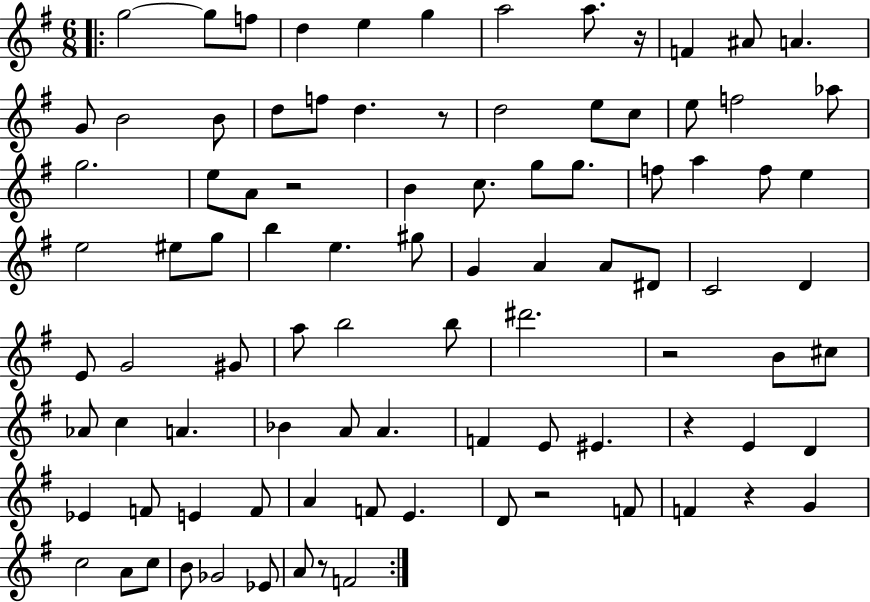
X:1
T:
M:6/8
L:1/8
K:G
|: g4- g =f | d2 e2 g2 | a4 a3/2 z/2 | =F2 ^A =A3 |
G B4 B | d =f d3 z | d4 e c | e =f4 _a |
g6 | e A z4 | B2 c3/2 g g3/2 | =f a2 =f e2 |
e4 ^e g | b2 e3 ^g | G2 A2 A ^D | C4 D2 |
E G4 ^G | a b4 b | ^d'6 | z4 B ^c |
_A c2 =A3 | _B2 A A3 | =F2 E ^E3 | z2 E2 D2 |
_E2 =F =E2 =F | A2 =F E3 | D z4 =F | =F2 z2 G2 |
c4 A c | B _G4 _E | A z =F4 :|